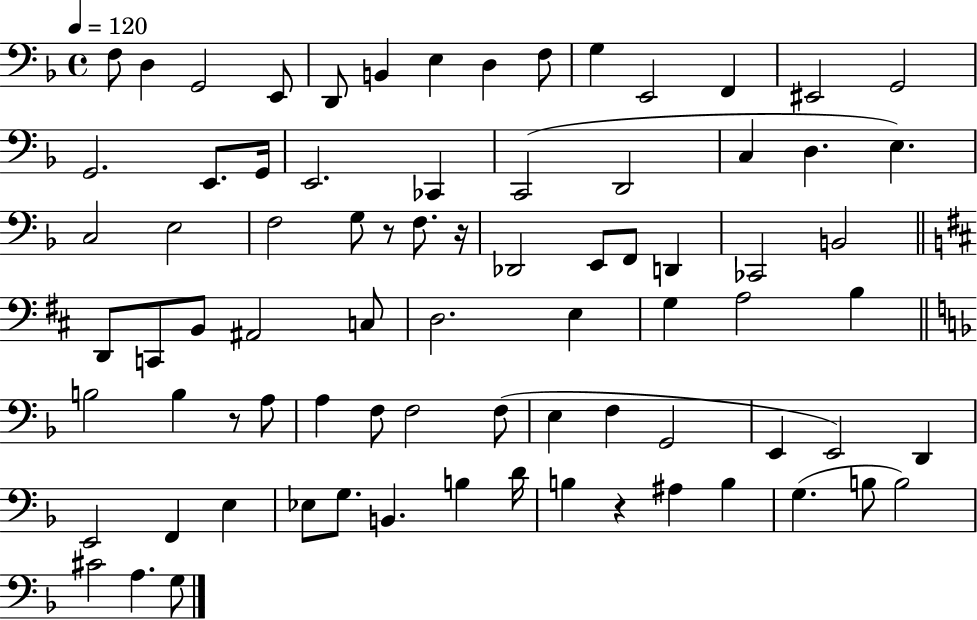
X:1
T:
M:C
L:1/8
Q:1/4=120
K:F clef=bass
F, D,2 G,,4 E,, | D,, =B,,2 E,2 D,2 F, | G,2 E,,4 F,,2 | ^E,,4 G,,4 |
G,,6 E,,3/2 G,,/2 | E,,6 _C,,2 | (C,,4 D,,4 | C,2 D,3 E,3) |
C,4 E,4 | F,4 G, z F,3/2 z/2 | _D,,4 E,, F,, =D,,2 | _C,,4 =B,,4 ||
K:D clef=bass
D,, =C,, B,, ^A,,4 =C, | D,6 E,2 | G,2 A,4 B,2 ||
K:F clef=bass
=B,4 =B,2 z A, | A,2 F, F,4 (F, | E,2 F,2 G,,4 | E,,2 E,,4) D,,2 |
E,,4 F,,2 E,2 | _E, G,3/2 =B,,3 =B,2 D/2 | =B,2 z2 ^A,2 =B,2 | (G,3 =B, =B,4) |
^C4 A,3 G, |]